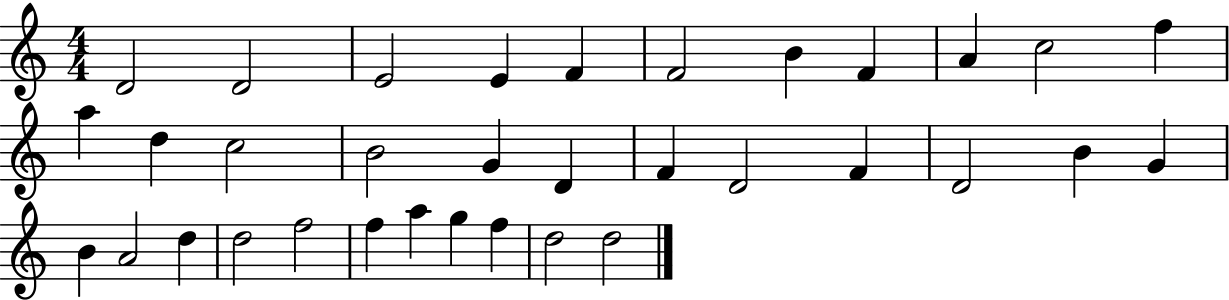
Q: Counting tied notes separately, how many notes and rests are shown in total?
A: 34